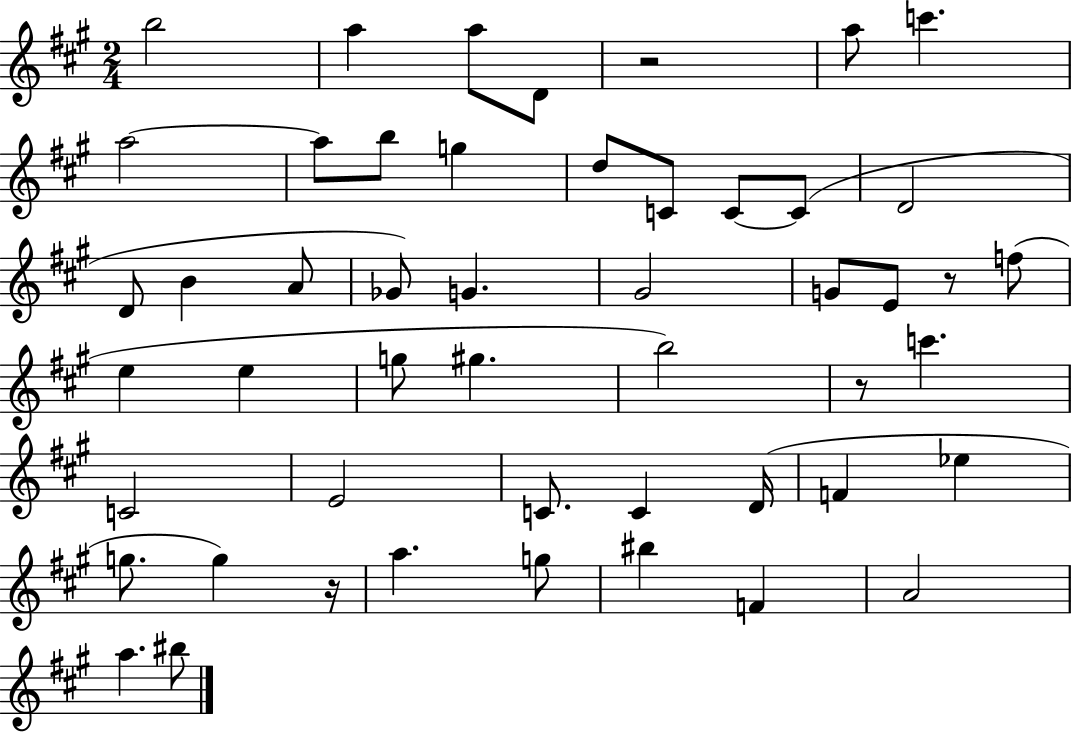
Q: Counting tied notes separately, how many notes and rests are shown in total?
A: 50